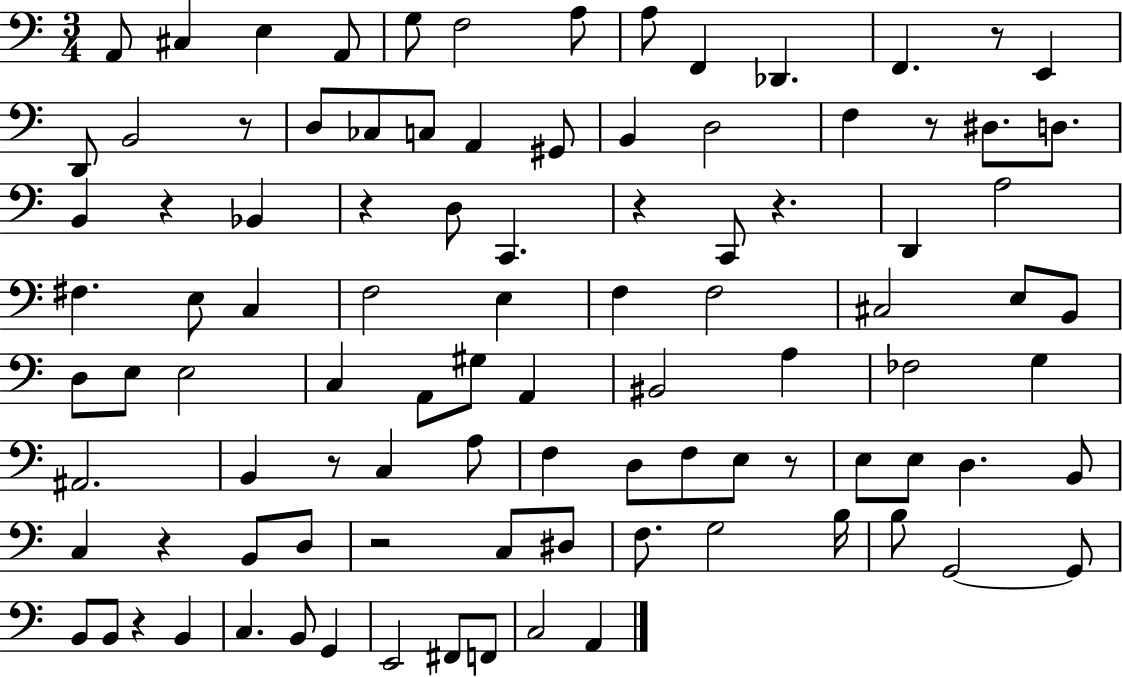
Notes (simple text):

A2/e C#3/q E3/q A2/e G3/e F3/h A3/e A3/e F2/q Db2/q. F2/q. R/e E2/q D2/e B2/h R/e D3/e Cb3/e C3/e A2/q G#2/e B2/q D3/h F3/q R/e D#3/e. D3/e. B2/q R/q Bb2/q R/q D3/e C2/q. R/q C2/e R/q. D2/q A3/h F#3/q. E3/e C3/q F3/h E3/q F3/q F3/h C#3/h E3/e B2/e D3/e E3/e E3/h C3/q A2/e G#3/e A2/q B#2/h A3/q Fb3/h G3/q A#2/h. B2/q R/e C3/q A3/e F3/q D3/e F3/e E3/e R/e E3/e E3/e D3/q. B2/e C3/q R/q B2/e D3/e R/h C3/e D#3/e F3/e. G3/h B3/s B3/e G2/h G2/e B2/e B2/e R/q B2/q C3/q. B2/e G2/q E2/h F#2/e F2/e C3/h A2/q